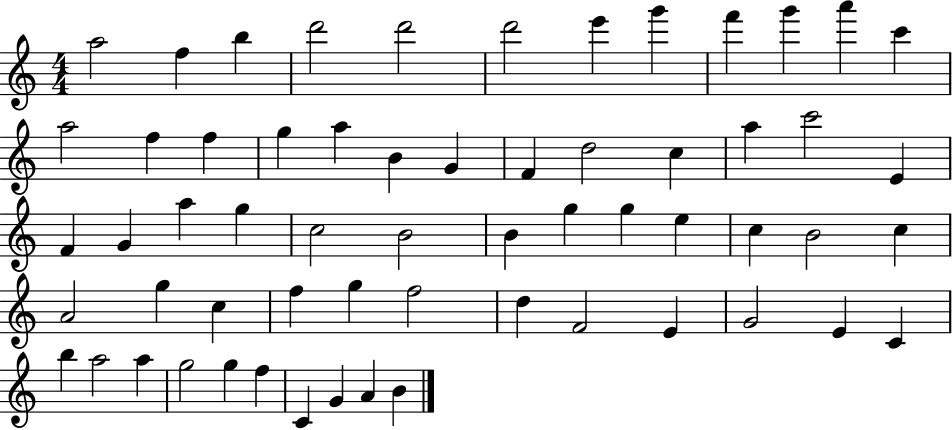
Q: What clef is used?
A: treble